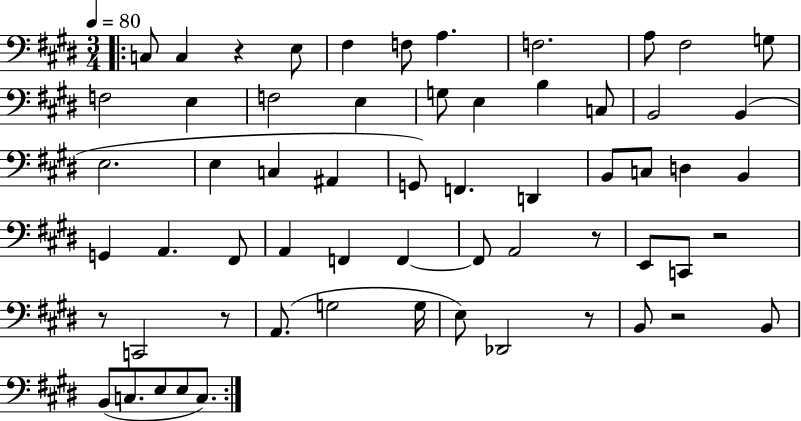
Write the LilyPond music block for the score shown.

{
  \clef bass
  \numericTimeSignature
  \time 3/4
  \key e \major
  \tempo 4 = 80
  \repeat volta 2 { \bar ".|:" c8 c4 r4 e8 | fis4 f8 a4. | f2. | a8 fis2 g8 | \break f2 e4 | f2 e4 | g8 e4 b4 c8 | b,2 b,4( | \break e2. | e4 c4 ais,4 | g,8) f,4. d,4 | b,8 c8 d4 b,4 | \break g,4 a,4. fis,8 | a,4 f,4 f,4~ | f,8 a,2 r8 | e,8 c,8 r2 | \break r8 c,2 r8 | a,8.( g2 g16 | e8) des,2 r8 | b,8 r2 b,8 | \break b,8( c8. e8 e8 c8.) | }
}